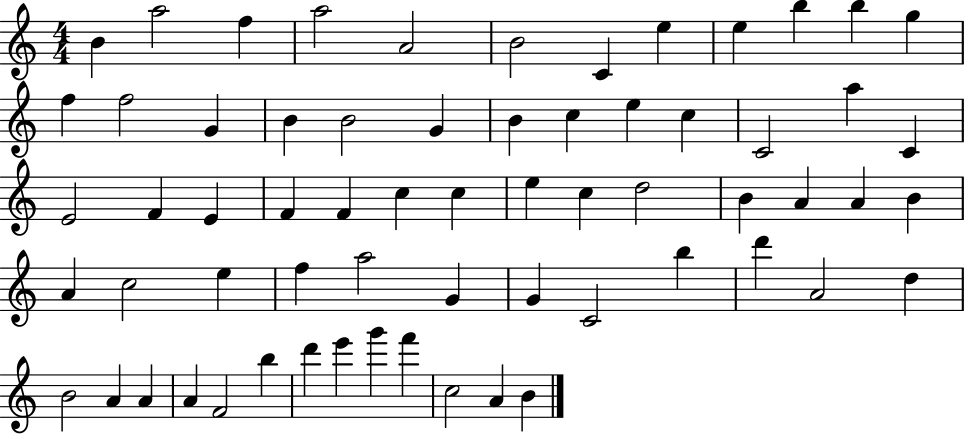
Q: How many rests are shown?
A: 0